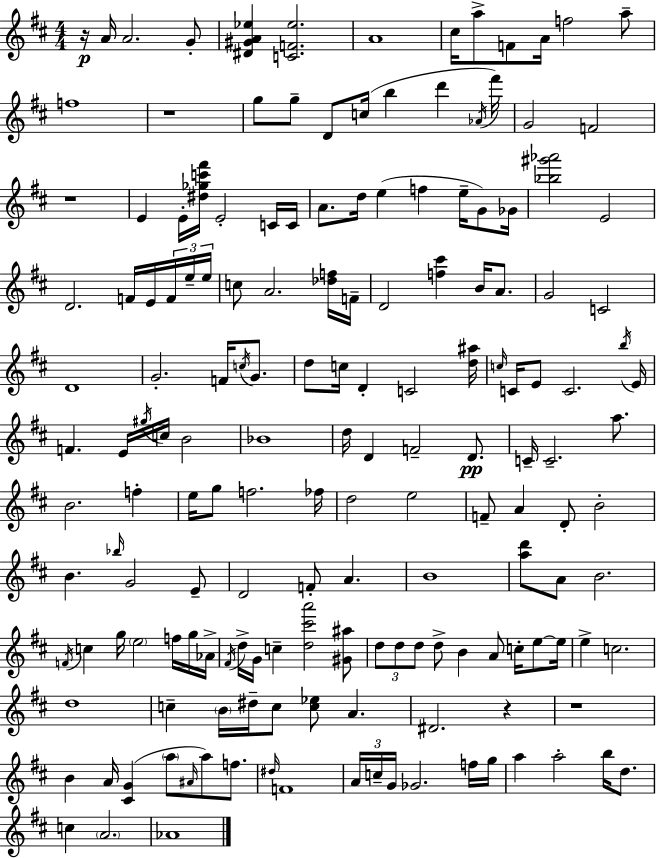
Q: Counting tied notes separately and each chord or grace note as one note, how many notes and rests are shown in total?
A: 165